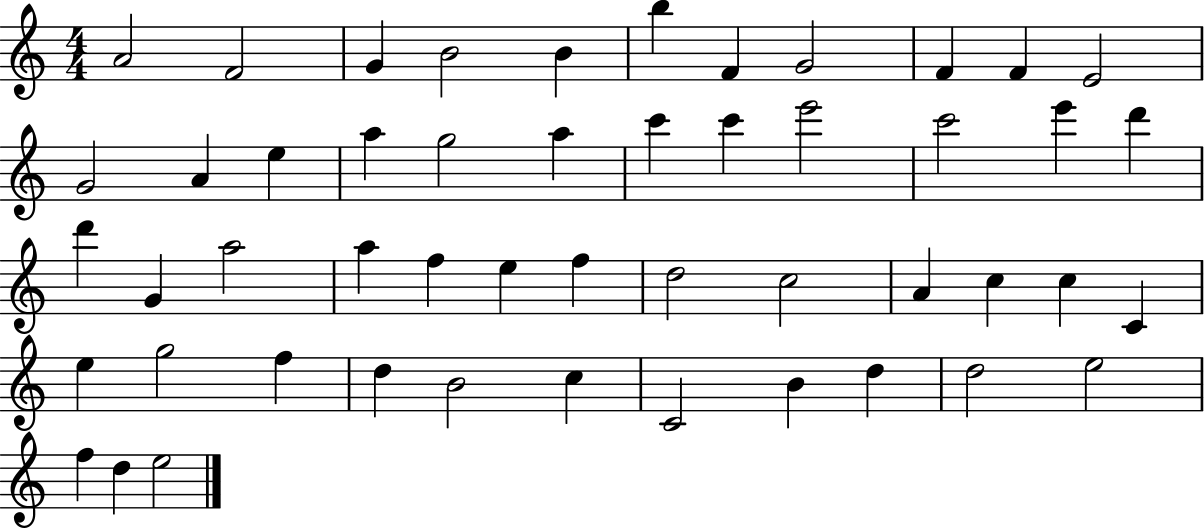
A4/h F4/h G4/q B4/h B4/q B5/q F4/q G4/h F4/q F4/q E4/h G4/h A4/q E5/q A5/q G5/h A5/q C6/q C6/q E6/h C6/h E6/q D6/q D6/q G4/q A5/h A5/q F5/q E5/q F5/q D5/h C5/h A4/q C5/q C5/q C4/q E5/q G5/h F5/q D5/q B4/h C5/q C4/h B4/q D5/q D5/h E5/h F5/q D5/q E5/h